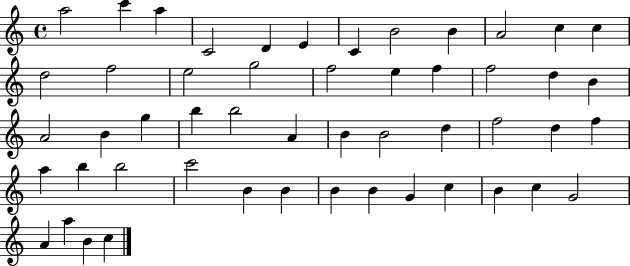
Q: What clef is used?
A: treble